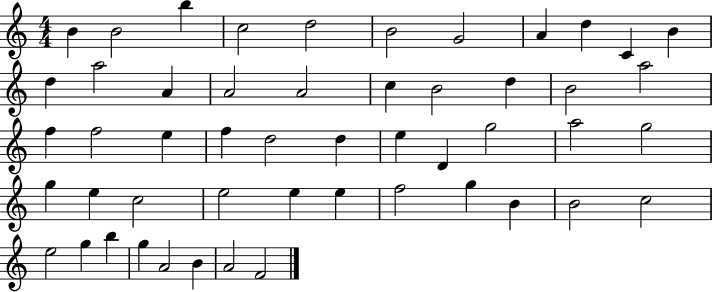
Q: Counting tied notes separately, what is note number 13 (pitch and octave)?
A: A5